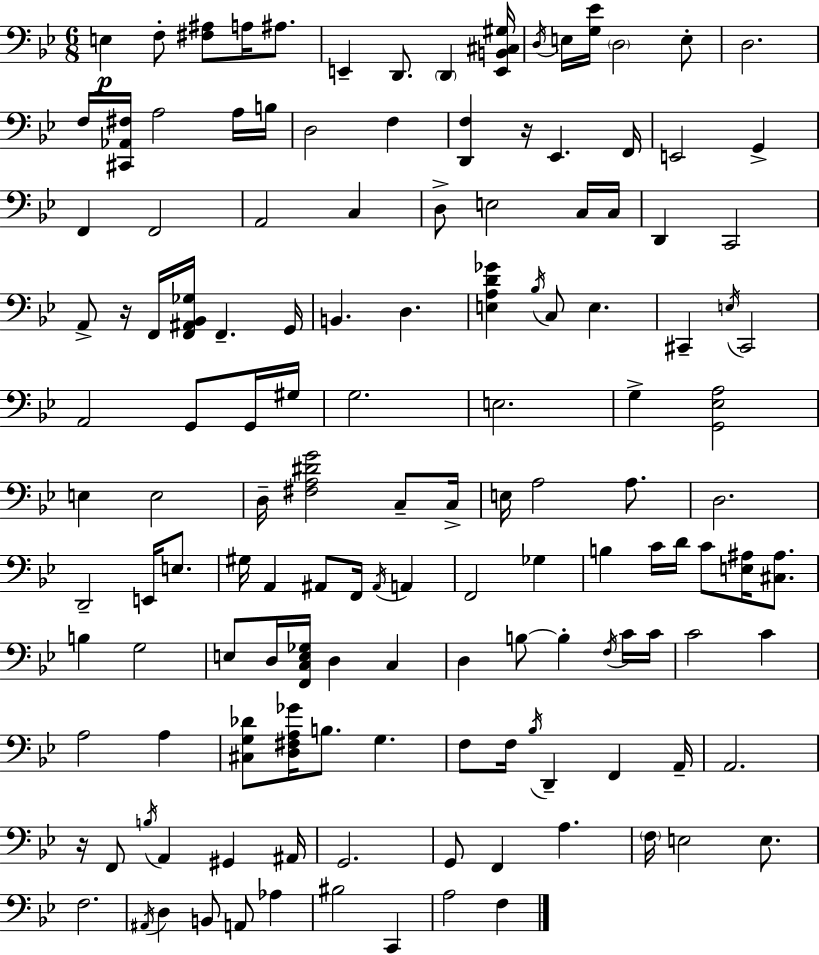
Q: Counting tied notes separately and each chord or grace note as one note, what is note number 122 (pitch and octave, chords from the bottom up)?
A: F2